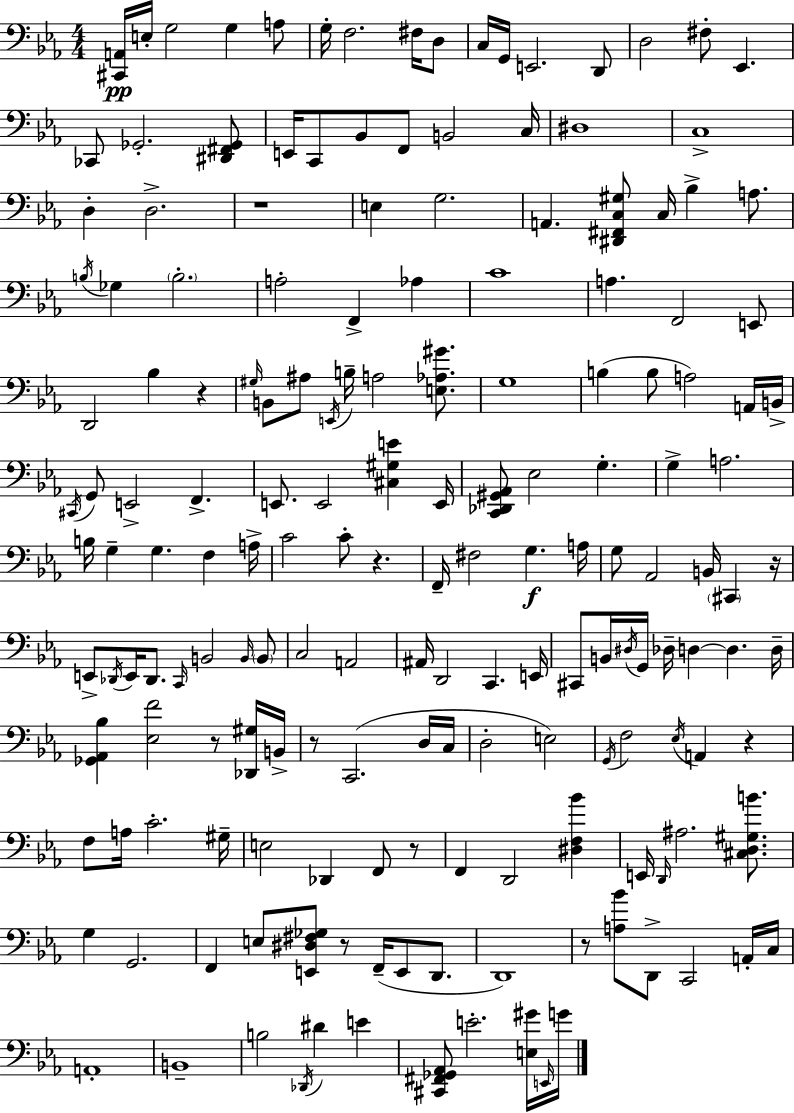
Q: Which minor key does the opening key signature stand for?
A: C minor